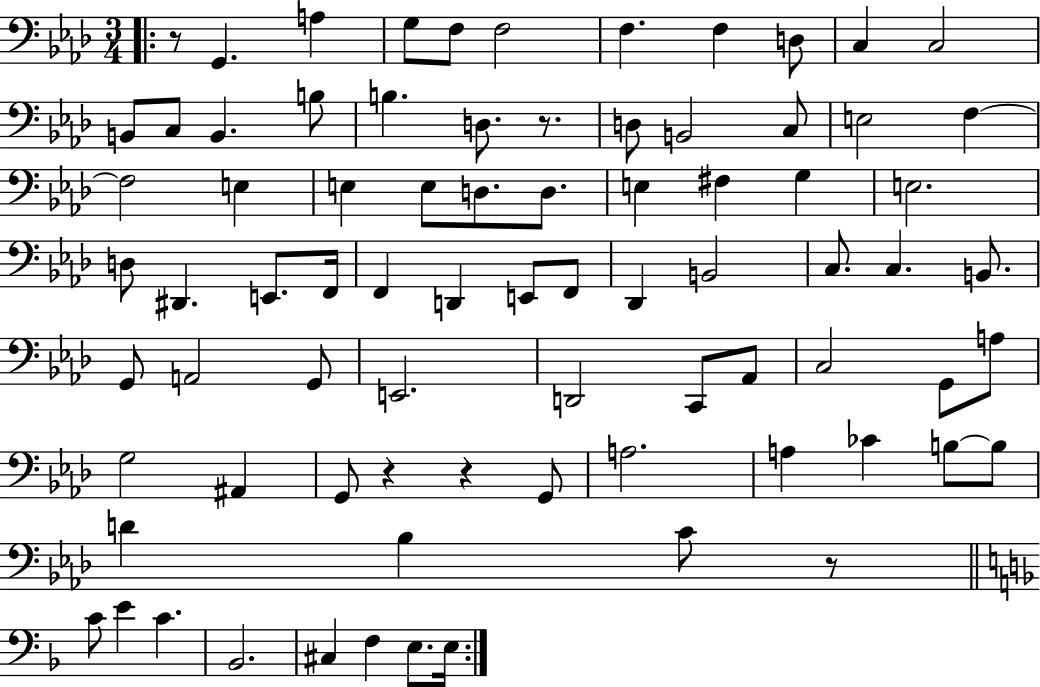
X:1
T:
M:3/4
L:1/8
K:Ab clef=bass
|: z G,,3 =A,2 | G, F, F,4 | F,3 F,2 =D, | C,2 C,4 |
=B,, C, =B,,3 =B, | =B,3 =D,3/2 z3/2 | =D, =B,,4 C, | =E,4 F,2- |
F,4 =E,2 | =E,2 =E, =D,3/2 =D,3/2 | =E,2 ^F,2 G,2 | =E,6 |
=D, ^D,,3 =E,,3/2 F,,/2 | F,,2 =D,,2 =E,, F,, | D,,2 =B,,4 | C,3/2 C,3 =B,,3/2 |
G,, =A,,4 G,, | =E,,6 | =D,,4 C,, A,, | C,4 G,, =A, |
G,4 ^A,,2 | G,, z2 z2 G,, | =A,6 | =A,2 _C2 =B,- =B, |
=D2 B,2 C z ||
K:F clef=bass
C E2 C3 | B,,6 | ^C,2 F,2 E,3/2 E,/2 :|